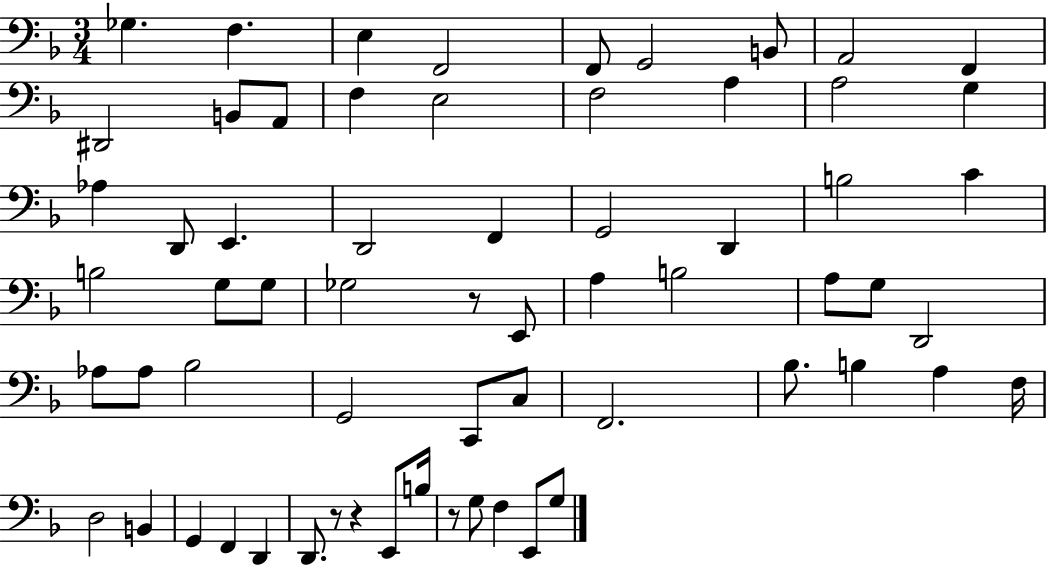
{
  \clef bass
  \numericTimeSignature
  \time 3/4
  \key f \major
  ges4. f4. | e4 f,2 | f,8 g,2 b,8 | a,2 f,4 | \break dis,2 b,8 a,8 | f4 e2 | f2 a4 | a2 g4 | \break aes4 d,8 e,4. | d,2 f,4 | g,2 d,4 | b2 c'4 | \break b2 g8 g8 | ges2 r8 e,8 | a4 b2 | a8 g8 d,2 | \break aes8 aes8 bes2 | g,2 c,8 c8 | f,2. | bes8. b4 a4 f16 | \break d2 b,4 | g,4 f,4 d,4 | d,8. r8 r4 e,8 b16 | r8 g8 f4 e,8 g8 | \break \bar "|."
}